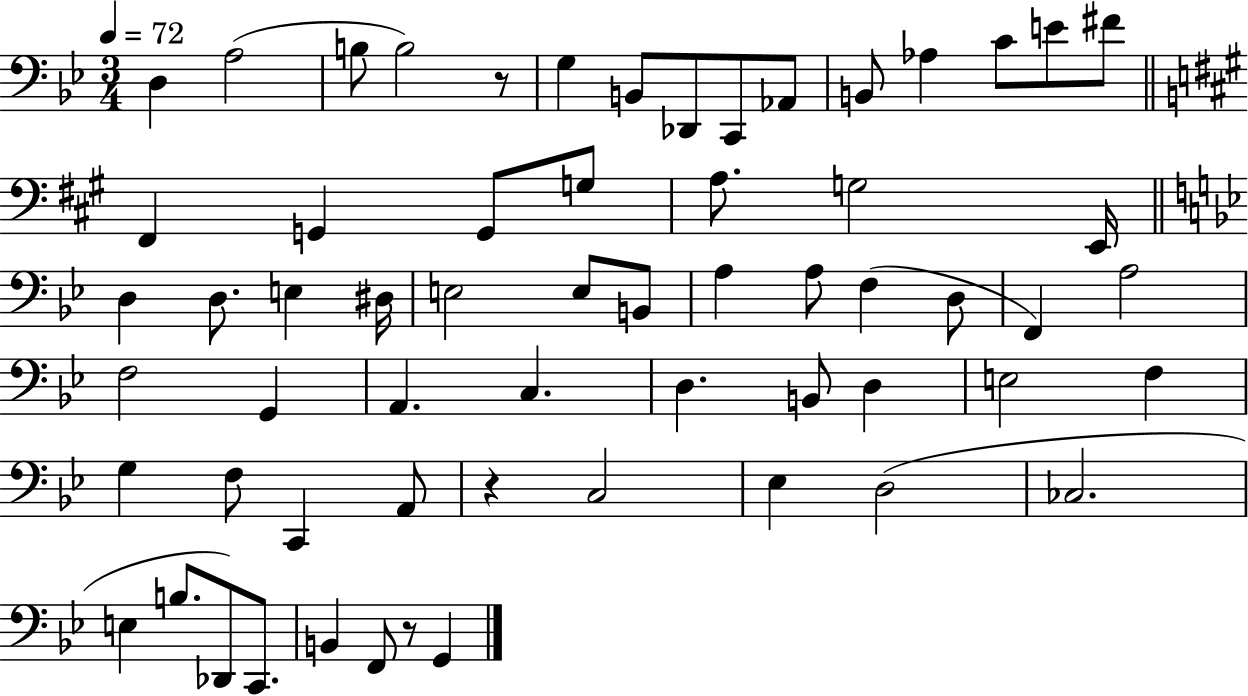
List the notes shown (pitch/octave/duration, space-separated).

D3/q A3/h B3/e B3/h R/e G3/q B2/e Db2/e C2/e Ab2/e B2/e Ab3/q C4/e E4/e F#4/e F#2/q G2/q G2/e G3/e A3/e. G3/h E2/s D3/q D3/e. E3/q D#3/s E3/h E3/e B2/e A3/q A3/e F3/q D3/e F2/q A3/h F3/h G2/q A2/q. C3/q. D3/q. B2/e D3/q E3/h F3/q G3/q F3/e C2/q A2/e R/q C3/h Eb3/q D3/h Cb3/h. E3/q B3/e. Db2/e C2/e. B2/q F2/e R/e G2/q